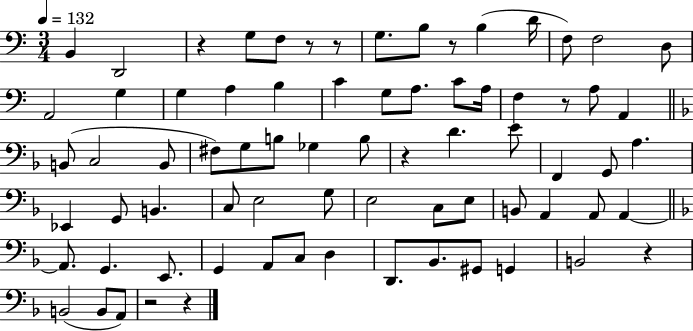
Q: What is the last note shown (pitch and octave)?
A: A2